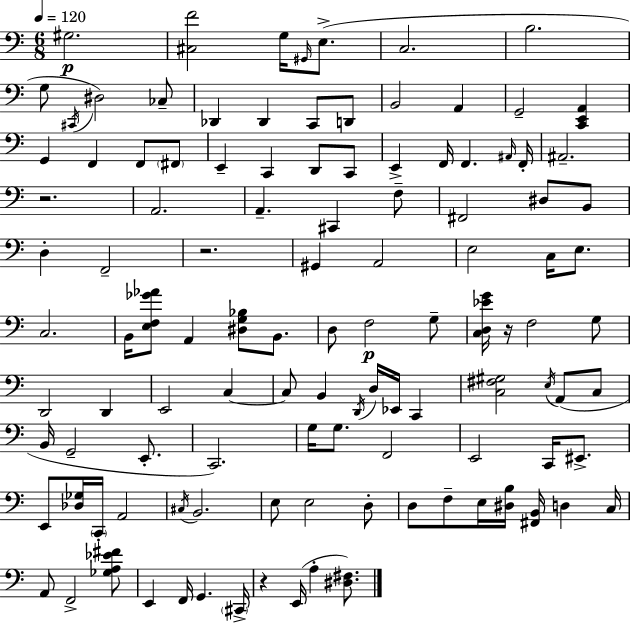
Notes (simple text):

G#3/h. [C#3,F4]/h G3/s {G#2/s} E3/e. C3/h. B3/h. G3/e {C#2/s} D#3/h Cb3/e Db2/q Db2/q C2/e D2/e B2/h A2/q G2/h [C2,E2,A2]/q G2/q F2/q F2/e F#2/e E2/q C2/q D2/e C2/e E2/q F2/s F2/q. {A#2/s} F2/s A#2/h. R/h. A2/h. A2/q. C#2/q F3/e F#2/h D#3/e B2/e D3/q F2/h R/h. G#2/q A2/h E3/h C3/s E3/e. C3/h. B2/s [E3,F3,Gb4,Ab4]/e A2/q [D#3,G3,Bb3]/e B2/e. D3/e F3/h G3/e [C3,D3,Eb4,G4]/s R/s F3/h G3/e D2/h D2/q E2/h C3/q C3/e B2/q {D2/s} D3/s Eb2/s C2/q [C3,F#3,G#3]/h {E3/s} A2/e C3/e B2/s G2/h E2/e. C2/h. G3/s G3/e. F2/h E2/h C2/s E#2/e. E2/e [Db3,Gb3]/s C2/s A2/h {C#3/s} B2/h. E3/e E3/h D3/e D3/e F3/e E3/s [D#3,B3]/s [F#2,B2]/s D3/q C3/s A2/e F2/h [Gb3,A3,Eb4,F#4]/e E2/q F2/s G2/q. C#2/s R/q E2/s A3/q [D#3,F#3]/e.